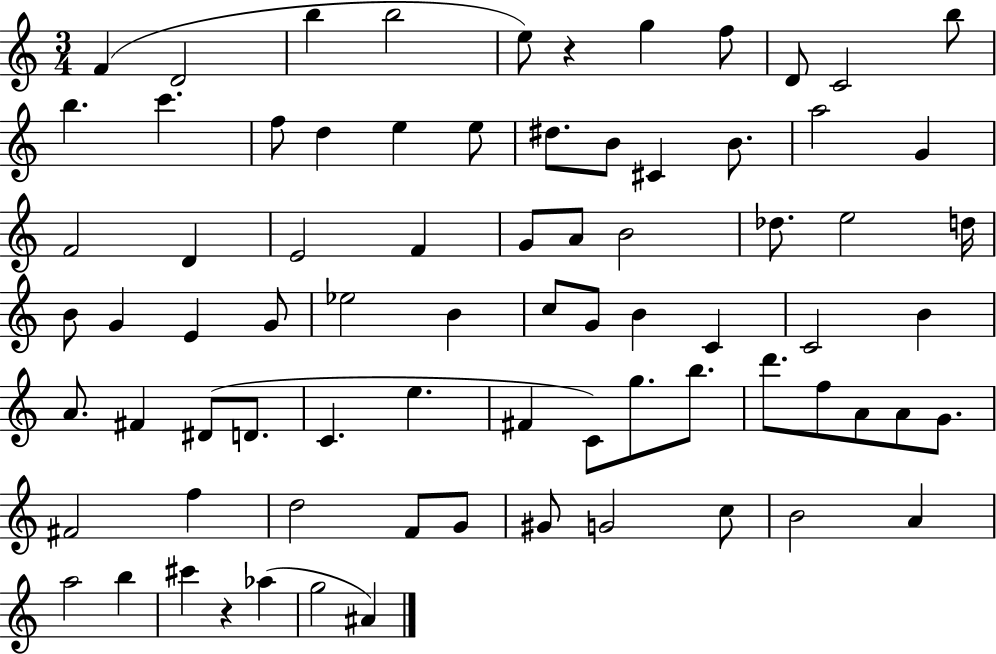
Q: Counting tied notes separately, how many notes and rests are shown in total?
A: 77